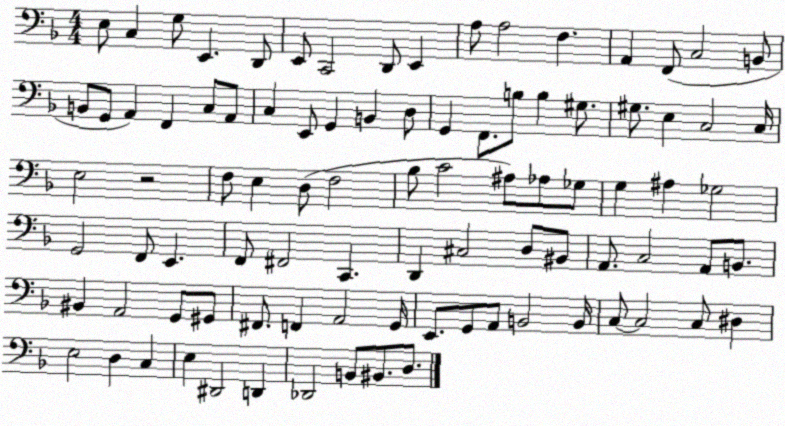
X:1
T:
M:4/4
L:1/8
K:F clef=bass
E, C,2 G, E,,3 D,, | E,, C,,4 D,, E,,2 | A, A,4 F,3 | A,,2 (F,, C,4 =B,, |
=B,, G,, A,,2) F,,2 C, A,, | C,2 E,, G,,2 =B,,2 D, | G,,2 F,,3/2 =B, =B,2 ^G,3/2 | ^G,3/2 E,2 C,4 C,/2 |
E,4 z4 | F, E,2 (D, F,4 | B, C4 ^A,) _A, _G, | G,2 ^A,2 _G,4 |
G,,4 F,, E,,3 | F,, ^F,,4 C,,3 | D,,2 ^C,4 D, ^B,, | A,,3/2 C,4 A,, =B,,3/2 |
^B,,2 A,,4 G,, ^G,, | ^F,,3/2 =F,,2 A,,4 G,,/2 | E,,3/2 G,, A,, =B,,4 =B,,/2 | C,- C,4 C, ^D,2 |
E,4 D,2 C,2 | E,2 ^D,,4 =D,,2 | _D,,4 =B,, ^B,,3/2 =D,3/2 |]